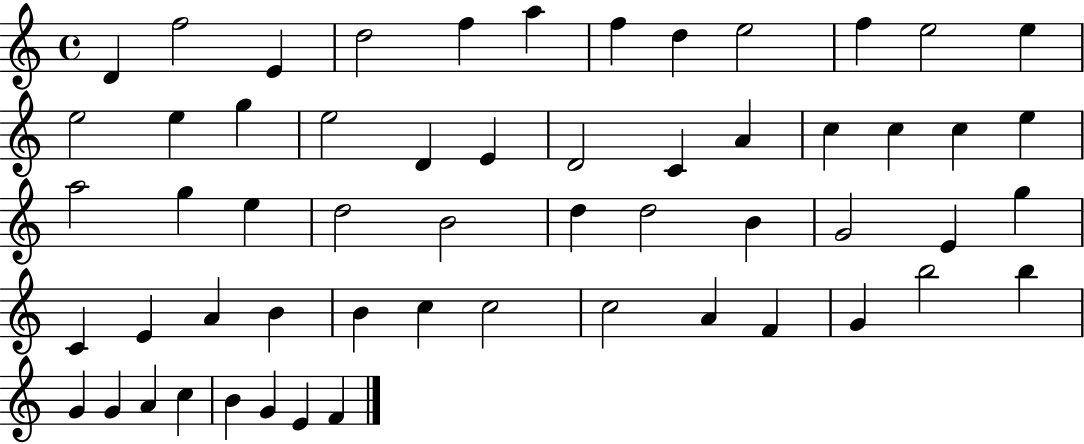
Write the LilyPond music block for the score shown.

{
  \clef treble
  \time 4/4
  \defaultTimeSignature
  \key c \major
  d'4 f''2 e'4 | d''2 f''4 a''4 | f''4 d''4 e''2 | f''4 e''2 e''4 | \break e''2 e''4 g''4 | e''2 d'4 e'4 | d'2 c'4 a'4 | c''4 c''4 c''4 e''4 | \break a''2 g''4 e''4 | d''2 b'2 | d''4 d''2 b'4 | g'2 e'4 g''4 | \break c'4 e'4 a'4 b'4 | b'4 c''4 c''2 | c''2 a'4 f'4 | g'4 b''2 b''4 | \break g'4 g'4 a'4 c''4 | b'4 g'4 e'4 f'4 | \bar "|."
}